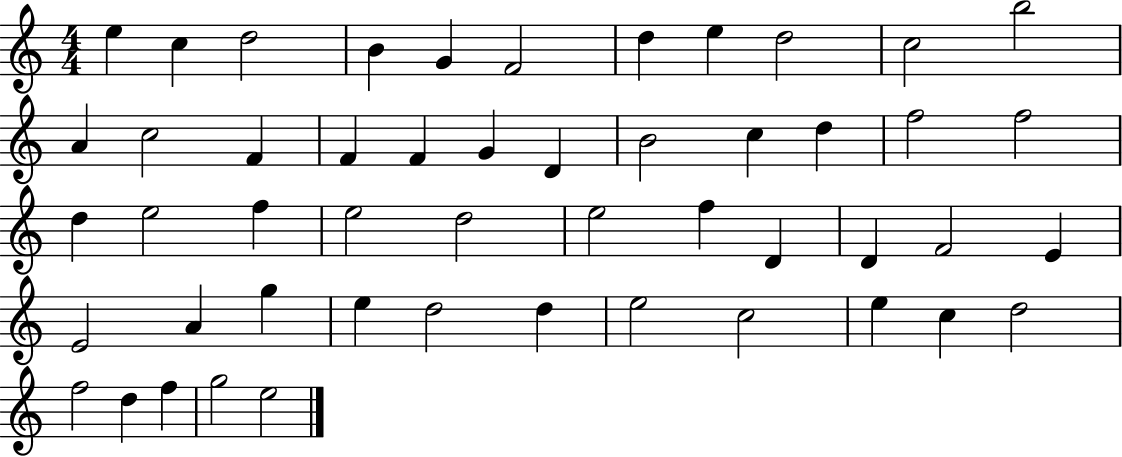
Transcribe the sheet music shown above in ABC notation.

X:1
T:
M:4/4
L:1/8
K:C
e2 c2 d4 | B2 G2 F4 | d2 e2 d4 | c4 b4 |
A2 c4 F2 | F2 F2 G2 D2 | B4 c2 d2 | f4 f4 |
d2 e4 f2 | e4 d4 | e4 f2 D2 | D2 F4 E2 |
E4 A2 g2 | e2 d4 d2 | e4 c4 | e2 c2 d4 |
f4 d2 f2 | g4 e4 |]